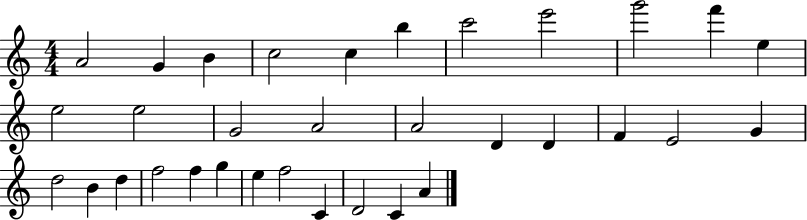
A4/h G4/q B4/q C5/h C5/q B5/q C6/h E6/h G6/h F6/q E5/q E5/h E5/h G4/h A4/h A4/h D4/q D4/q F4/q E4/h G4/q D5/h B4/q D5/q F5/h F5/q G5/q E5/q F5/h C4/q D4/h C4/q A4/q